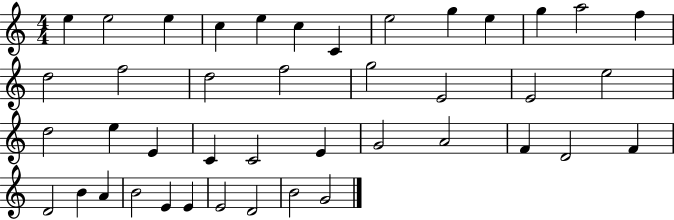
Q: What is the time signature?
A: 4/4